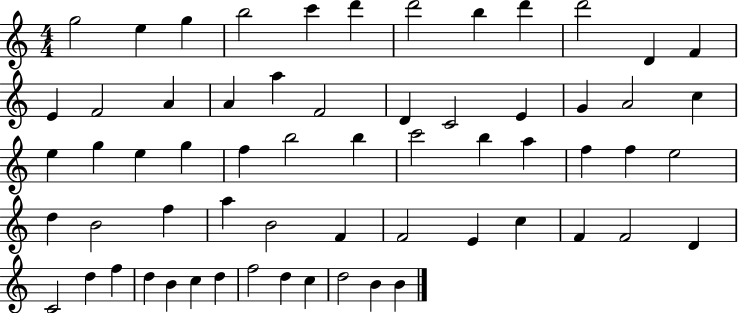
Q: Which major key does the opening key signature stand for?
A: C major